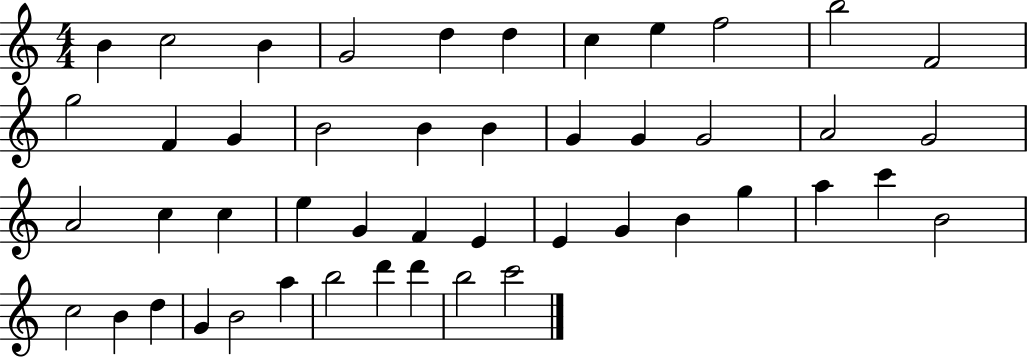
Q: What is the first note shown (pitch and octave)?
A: B4